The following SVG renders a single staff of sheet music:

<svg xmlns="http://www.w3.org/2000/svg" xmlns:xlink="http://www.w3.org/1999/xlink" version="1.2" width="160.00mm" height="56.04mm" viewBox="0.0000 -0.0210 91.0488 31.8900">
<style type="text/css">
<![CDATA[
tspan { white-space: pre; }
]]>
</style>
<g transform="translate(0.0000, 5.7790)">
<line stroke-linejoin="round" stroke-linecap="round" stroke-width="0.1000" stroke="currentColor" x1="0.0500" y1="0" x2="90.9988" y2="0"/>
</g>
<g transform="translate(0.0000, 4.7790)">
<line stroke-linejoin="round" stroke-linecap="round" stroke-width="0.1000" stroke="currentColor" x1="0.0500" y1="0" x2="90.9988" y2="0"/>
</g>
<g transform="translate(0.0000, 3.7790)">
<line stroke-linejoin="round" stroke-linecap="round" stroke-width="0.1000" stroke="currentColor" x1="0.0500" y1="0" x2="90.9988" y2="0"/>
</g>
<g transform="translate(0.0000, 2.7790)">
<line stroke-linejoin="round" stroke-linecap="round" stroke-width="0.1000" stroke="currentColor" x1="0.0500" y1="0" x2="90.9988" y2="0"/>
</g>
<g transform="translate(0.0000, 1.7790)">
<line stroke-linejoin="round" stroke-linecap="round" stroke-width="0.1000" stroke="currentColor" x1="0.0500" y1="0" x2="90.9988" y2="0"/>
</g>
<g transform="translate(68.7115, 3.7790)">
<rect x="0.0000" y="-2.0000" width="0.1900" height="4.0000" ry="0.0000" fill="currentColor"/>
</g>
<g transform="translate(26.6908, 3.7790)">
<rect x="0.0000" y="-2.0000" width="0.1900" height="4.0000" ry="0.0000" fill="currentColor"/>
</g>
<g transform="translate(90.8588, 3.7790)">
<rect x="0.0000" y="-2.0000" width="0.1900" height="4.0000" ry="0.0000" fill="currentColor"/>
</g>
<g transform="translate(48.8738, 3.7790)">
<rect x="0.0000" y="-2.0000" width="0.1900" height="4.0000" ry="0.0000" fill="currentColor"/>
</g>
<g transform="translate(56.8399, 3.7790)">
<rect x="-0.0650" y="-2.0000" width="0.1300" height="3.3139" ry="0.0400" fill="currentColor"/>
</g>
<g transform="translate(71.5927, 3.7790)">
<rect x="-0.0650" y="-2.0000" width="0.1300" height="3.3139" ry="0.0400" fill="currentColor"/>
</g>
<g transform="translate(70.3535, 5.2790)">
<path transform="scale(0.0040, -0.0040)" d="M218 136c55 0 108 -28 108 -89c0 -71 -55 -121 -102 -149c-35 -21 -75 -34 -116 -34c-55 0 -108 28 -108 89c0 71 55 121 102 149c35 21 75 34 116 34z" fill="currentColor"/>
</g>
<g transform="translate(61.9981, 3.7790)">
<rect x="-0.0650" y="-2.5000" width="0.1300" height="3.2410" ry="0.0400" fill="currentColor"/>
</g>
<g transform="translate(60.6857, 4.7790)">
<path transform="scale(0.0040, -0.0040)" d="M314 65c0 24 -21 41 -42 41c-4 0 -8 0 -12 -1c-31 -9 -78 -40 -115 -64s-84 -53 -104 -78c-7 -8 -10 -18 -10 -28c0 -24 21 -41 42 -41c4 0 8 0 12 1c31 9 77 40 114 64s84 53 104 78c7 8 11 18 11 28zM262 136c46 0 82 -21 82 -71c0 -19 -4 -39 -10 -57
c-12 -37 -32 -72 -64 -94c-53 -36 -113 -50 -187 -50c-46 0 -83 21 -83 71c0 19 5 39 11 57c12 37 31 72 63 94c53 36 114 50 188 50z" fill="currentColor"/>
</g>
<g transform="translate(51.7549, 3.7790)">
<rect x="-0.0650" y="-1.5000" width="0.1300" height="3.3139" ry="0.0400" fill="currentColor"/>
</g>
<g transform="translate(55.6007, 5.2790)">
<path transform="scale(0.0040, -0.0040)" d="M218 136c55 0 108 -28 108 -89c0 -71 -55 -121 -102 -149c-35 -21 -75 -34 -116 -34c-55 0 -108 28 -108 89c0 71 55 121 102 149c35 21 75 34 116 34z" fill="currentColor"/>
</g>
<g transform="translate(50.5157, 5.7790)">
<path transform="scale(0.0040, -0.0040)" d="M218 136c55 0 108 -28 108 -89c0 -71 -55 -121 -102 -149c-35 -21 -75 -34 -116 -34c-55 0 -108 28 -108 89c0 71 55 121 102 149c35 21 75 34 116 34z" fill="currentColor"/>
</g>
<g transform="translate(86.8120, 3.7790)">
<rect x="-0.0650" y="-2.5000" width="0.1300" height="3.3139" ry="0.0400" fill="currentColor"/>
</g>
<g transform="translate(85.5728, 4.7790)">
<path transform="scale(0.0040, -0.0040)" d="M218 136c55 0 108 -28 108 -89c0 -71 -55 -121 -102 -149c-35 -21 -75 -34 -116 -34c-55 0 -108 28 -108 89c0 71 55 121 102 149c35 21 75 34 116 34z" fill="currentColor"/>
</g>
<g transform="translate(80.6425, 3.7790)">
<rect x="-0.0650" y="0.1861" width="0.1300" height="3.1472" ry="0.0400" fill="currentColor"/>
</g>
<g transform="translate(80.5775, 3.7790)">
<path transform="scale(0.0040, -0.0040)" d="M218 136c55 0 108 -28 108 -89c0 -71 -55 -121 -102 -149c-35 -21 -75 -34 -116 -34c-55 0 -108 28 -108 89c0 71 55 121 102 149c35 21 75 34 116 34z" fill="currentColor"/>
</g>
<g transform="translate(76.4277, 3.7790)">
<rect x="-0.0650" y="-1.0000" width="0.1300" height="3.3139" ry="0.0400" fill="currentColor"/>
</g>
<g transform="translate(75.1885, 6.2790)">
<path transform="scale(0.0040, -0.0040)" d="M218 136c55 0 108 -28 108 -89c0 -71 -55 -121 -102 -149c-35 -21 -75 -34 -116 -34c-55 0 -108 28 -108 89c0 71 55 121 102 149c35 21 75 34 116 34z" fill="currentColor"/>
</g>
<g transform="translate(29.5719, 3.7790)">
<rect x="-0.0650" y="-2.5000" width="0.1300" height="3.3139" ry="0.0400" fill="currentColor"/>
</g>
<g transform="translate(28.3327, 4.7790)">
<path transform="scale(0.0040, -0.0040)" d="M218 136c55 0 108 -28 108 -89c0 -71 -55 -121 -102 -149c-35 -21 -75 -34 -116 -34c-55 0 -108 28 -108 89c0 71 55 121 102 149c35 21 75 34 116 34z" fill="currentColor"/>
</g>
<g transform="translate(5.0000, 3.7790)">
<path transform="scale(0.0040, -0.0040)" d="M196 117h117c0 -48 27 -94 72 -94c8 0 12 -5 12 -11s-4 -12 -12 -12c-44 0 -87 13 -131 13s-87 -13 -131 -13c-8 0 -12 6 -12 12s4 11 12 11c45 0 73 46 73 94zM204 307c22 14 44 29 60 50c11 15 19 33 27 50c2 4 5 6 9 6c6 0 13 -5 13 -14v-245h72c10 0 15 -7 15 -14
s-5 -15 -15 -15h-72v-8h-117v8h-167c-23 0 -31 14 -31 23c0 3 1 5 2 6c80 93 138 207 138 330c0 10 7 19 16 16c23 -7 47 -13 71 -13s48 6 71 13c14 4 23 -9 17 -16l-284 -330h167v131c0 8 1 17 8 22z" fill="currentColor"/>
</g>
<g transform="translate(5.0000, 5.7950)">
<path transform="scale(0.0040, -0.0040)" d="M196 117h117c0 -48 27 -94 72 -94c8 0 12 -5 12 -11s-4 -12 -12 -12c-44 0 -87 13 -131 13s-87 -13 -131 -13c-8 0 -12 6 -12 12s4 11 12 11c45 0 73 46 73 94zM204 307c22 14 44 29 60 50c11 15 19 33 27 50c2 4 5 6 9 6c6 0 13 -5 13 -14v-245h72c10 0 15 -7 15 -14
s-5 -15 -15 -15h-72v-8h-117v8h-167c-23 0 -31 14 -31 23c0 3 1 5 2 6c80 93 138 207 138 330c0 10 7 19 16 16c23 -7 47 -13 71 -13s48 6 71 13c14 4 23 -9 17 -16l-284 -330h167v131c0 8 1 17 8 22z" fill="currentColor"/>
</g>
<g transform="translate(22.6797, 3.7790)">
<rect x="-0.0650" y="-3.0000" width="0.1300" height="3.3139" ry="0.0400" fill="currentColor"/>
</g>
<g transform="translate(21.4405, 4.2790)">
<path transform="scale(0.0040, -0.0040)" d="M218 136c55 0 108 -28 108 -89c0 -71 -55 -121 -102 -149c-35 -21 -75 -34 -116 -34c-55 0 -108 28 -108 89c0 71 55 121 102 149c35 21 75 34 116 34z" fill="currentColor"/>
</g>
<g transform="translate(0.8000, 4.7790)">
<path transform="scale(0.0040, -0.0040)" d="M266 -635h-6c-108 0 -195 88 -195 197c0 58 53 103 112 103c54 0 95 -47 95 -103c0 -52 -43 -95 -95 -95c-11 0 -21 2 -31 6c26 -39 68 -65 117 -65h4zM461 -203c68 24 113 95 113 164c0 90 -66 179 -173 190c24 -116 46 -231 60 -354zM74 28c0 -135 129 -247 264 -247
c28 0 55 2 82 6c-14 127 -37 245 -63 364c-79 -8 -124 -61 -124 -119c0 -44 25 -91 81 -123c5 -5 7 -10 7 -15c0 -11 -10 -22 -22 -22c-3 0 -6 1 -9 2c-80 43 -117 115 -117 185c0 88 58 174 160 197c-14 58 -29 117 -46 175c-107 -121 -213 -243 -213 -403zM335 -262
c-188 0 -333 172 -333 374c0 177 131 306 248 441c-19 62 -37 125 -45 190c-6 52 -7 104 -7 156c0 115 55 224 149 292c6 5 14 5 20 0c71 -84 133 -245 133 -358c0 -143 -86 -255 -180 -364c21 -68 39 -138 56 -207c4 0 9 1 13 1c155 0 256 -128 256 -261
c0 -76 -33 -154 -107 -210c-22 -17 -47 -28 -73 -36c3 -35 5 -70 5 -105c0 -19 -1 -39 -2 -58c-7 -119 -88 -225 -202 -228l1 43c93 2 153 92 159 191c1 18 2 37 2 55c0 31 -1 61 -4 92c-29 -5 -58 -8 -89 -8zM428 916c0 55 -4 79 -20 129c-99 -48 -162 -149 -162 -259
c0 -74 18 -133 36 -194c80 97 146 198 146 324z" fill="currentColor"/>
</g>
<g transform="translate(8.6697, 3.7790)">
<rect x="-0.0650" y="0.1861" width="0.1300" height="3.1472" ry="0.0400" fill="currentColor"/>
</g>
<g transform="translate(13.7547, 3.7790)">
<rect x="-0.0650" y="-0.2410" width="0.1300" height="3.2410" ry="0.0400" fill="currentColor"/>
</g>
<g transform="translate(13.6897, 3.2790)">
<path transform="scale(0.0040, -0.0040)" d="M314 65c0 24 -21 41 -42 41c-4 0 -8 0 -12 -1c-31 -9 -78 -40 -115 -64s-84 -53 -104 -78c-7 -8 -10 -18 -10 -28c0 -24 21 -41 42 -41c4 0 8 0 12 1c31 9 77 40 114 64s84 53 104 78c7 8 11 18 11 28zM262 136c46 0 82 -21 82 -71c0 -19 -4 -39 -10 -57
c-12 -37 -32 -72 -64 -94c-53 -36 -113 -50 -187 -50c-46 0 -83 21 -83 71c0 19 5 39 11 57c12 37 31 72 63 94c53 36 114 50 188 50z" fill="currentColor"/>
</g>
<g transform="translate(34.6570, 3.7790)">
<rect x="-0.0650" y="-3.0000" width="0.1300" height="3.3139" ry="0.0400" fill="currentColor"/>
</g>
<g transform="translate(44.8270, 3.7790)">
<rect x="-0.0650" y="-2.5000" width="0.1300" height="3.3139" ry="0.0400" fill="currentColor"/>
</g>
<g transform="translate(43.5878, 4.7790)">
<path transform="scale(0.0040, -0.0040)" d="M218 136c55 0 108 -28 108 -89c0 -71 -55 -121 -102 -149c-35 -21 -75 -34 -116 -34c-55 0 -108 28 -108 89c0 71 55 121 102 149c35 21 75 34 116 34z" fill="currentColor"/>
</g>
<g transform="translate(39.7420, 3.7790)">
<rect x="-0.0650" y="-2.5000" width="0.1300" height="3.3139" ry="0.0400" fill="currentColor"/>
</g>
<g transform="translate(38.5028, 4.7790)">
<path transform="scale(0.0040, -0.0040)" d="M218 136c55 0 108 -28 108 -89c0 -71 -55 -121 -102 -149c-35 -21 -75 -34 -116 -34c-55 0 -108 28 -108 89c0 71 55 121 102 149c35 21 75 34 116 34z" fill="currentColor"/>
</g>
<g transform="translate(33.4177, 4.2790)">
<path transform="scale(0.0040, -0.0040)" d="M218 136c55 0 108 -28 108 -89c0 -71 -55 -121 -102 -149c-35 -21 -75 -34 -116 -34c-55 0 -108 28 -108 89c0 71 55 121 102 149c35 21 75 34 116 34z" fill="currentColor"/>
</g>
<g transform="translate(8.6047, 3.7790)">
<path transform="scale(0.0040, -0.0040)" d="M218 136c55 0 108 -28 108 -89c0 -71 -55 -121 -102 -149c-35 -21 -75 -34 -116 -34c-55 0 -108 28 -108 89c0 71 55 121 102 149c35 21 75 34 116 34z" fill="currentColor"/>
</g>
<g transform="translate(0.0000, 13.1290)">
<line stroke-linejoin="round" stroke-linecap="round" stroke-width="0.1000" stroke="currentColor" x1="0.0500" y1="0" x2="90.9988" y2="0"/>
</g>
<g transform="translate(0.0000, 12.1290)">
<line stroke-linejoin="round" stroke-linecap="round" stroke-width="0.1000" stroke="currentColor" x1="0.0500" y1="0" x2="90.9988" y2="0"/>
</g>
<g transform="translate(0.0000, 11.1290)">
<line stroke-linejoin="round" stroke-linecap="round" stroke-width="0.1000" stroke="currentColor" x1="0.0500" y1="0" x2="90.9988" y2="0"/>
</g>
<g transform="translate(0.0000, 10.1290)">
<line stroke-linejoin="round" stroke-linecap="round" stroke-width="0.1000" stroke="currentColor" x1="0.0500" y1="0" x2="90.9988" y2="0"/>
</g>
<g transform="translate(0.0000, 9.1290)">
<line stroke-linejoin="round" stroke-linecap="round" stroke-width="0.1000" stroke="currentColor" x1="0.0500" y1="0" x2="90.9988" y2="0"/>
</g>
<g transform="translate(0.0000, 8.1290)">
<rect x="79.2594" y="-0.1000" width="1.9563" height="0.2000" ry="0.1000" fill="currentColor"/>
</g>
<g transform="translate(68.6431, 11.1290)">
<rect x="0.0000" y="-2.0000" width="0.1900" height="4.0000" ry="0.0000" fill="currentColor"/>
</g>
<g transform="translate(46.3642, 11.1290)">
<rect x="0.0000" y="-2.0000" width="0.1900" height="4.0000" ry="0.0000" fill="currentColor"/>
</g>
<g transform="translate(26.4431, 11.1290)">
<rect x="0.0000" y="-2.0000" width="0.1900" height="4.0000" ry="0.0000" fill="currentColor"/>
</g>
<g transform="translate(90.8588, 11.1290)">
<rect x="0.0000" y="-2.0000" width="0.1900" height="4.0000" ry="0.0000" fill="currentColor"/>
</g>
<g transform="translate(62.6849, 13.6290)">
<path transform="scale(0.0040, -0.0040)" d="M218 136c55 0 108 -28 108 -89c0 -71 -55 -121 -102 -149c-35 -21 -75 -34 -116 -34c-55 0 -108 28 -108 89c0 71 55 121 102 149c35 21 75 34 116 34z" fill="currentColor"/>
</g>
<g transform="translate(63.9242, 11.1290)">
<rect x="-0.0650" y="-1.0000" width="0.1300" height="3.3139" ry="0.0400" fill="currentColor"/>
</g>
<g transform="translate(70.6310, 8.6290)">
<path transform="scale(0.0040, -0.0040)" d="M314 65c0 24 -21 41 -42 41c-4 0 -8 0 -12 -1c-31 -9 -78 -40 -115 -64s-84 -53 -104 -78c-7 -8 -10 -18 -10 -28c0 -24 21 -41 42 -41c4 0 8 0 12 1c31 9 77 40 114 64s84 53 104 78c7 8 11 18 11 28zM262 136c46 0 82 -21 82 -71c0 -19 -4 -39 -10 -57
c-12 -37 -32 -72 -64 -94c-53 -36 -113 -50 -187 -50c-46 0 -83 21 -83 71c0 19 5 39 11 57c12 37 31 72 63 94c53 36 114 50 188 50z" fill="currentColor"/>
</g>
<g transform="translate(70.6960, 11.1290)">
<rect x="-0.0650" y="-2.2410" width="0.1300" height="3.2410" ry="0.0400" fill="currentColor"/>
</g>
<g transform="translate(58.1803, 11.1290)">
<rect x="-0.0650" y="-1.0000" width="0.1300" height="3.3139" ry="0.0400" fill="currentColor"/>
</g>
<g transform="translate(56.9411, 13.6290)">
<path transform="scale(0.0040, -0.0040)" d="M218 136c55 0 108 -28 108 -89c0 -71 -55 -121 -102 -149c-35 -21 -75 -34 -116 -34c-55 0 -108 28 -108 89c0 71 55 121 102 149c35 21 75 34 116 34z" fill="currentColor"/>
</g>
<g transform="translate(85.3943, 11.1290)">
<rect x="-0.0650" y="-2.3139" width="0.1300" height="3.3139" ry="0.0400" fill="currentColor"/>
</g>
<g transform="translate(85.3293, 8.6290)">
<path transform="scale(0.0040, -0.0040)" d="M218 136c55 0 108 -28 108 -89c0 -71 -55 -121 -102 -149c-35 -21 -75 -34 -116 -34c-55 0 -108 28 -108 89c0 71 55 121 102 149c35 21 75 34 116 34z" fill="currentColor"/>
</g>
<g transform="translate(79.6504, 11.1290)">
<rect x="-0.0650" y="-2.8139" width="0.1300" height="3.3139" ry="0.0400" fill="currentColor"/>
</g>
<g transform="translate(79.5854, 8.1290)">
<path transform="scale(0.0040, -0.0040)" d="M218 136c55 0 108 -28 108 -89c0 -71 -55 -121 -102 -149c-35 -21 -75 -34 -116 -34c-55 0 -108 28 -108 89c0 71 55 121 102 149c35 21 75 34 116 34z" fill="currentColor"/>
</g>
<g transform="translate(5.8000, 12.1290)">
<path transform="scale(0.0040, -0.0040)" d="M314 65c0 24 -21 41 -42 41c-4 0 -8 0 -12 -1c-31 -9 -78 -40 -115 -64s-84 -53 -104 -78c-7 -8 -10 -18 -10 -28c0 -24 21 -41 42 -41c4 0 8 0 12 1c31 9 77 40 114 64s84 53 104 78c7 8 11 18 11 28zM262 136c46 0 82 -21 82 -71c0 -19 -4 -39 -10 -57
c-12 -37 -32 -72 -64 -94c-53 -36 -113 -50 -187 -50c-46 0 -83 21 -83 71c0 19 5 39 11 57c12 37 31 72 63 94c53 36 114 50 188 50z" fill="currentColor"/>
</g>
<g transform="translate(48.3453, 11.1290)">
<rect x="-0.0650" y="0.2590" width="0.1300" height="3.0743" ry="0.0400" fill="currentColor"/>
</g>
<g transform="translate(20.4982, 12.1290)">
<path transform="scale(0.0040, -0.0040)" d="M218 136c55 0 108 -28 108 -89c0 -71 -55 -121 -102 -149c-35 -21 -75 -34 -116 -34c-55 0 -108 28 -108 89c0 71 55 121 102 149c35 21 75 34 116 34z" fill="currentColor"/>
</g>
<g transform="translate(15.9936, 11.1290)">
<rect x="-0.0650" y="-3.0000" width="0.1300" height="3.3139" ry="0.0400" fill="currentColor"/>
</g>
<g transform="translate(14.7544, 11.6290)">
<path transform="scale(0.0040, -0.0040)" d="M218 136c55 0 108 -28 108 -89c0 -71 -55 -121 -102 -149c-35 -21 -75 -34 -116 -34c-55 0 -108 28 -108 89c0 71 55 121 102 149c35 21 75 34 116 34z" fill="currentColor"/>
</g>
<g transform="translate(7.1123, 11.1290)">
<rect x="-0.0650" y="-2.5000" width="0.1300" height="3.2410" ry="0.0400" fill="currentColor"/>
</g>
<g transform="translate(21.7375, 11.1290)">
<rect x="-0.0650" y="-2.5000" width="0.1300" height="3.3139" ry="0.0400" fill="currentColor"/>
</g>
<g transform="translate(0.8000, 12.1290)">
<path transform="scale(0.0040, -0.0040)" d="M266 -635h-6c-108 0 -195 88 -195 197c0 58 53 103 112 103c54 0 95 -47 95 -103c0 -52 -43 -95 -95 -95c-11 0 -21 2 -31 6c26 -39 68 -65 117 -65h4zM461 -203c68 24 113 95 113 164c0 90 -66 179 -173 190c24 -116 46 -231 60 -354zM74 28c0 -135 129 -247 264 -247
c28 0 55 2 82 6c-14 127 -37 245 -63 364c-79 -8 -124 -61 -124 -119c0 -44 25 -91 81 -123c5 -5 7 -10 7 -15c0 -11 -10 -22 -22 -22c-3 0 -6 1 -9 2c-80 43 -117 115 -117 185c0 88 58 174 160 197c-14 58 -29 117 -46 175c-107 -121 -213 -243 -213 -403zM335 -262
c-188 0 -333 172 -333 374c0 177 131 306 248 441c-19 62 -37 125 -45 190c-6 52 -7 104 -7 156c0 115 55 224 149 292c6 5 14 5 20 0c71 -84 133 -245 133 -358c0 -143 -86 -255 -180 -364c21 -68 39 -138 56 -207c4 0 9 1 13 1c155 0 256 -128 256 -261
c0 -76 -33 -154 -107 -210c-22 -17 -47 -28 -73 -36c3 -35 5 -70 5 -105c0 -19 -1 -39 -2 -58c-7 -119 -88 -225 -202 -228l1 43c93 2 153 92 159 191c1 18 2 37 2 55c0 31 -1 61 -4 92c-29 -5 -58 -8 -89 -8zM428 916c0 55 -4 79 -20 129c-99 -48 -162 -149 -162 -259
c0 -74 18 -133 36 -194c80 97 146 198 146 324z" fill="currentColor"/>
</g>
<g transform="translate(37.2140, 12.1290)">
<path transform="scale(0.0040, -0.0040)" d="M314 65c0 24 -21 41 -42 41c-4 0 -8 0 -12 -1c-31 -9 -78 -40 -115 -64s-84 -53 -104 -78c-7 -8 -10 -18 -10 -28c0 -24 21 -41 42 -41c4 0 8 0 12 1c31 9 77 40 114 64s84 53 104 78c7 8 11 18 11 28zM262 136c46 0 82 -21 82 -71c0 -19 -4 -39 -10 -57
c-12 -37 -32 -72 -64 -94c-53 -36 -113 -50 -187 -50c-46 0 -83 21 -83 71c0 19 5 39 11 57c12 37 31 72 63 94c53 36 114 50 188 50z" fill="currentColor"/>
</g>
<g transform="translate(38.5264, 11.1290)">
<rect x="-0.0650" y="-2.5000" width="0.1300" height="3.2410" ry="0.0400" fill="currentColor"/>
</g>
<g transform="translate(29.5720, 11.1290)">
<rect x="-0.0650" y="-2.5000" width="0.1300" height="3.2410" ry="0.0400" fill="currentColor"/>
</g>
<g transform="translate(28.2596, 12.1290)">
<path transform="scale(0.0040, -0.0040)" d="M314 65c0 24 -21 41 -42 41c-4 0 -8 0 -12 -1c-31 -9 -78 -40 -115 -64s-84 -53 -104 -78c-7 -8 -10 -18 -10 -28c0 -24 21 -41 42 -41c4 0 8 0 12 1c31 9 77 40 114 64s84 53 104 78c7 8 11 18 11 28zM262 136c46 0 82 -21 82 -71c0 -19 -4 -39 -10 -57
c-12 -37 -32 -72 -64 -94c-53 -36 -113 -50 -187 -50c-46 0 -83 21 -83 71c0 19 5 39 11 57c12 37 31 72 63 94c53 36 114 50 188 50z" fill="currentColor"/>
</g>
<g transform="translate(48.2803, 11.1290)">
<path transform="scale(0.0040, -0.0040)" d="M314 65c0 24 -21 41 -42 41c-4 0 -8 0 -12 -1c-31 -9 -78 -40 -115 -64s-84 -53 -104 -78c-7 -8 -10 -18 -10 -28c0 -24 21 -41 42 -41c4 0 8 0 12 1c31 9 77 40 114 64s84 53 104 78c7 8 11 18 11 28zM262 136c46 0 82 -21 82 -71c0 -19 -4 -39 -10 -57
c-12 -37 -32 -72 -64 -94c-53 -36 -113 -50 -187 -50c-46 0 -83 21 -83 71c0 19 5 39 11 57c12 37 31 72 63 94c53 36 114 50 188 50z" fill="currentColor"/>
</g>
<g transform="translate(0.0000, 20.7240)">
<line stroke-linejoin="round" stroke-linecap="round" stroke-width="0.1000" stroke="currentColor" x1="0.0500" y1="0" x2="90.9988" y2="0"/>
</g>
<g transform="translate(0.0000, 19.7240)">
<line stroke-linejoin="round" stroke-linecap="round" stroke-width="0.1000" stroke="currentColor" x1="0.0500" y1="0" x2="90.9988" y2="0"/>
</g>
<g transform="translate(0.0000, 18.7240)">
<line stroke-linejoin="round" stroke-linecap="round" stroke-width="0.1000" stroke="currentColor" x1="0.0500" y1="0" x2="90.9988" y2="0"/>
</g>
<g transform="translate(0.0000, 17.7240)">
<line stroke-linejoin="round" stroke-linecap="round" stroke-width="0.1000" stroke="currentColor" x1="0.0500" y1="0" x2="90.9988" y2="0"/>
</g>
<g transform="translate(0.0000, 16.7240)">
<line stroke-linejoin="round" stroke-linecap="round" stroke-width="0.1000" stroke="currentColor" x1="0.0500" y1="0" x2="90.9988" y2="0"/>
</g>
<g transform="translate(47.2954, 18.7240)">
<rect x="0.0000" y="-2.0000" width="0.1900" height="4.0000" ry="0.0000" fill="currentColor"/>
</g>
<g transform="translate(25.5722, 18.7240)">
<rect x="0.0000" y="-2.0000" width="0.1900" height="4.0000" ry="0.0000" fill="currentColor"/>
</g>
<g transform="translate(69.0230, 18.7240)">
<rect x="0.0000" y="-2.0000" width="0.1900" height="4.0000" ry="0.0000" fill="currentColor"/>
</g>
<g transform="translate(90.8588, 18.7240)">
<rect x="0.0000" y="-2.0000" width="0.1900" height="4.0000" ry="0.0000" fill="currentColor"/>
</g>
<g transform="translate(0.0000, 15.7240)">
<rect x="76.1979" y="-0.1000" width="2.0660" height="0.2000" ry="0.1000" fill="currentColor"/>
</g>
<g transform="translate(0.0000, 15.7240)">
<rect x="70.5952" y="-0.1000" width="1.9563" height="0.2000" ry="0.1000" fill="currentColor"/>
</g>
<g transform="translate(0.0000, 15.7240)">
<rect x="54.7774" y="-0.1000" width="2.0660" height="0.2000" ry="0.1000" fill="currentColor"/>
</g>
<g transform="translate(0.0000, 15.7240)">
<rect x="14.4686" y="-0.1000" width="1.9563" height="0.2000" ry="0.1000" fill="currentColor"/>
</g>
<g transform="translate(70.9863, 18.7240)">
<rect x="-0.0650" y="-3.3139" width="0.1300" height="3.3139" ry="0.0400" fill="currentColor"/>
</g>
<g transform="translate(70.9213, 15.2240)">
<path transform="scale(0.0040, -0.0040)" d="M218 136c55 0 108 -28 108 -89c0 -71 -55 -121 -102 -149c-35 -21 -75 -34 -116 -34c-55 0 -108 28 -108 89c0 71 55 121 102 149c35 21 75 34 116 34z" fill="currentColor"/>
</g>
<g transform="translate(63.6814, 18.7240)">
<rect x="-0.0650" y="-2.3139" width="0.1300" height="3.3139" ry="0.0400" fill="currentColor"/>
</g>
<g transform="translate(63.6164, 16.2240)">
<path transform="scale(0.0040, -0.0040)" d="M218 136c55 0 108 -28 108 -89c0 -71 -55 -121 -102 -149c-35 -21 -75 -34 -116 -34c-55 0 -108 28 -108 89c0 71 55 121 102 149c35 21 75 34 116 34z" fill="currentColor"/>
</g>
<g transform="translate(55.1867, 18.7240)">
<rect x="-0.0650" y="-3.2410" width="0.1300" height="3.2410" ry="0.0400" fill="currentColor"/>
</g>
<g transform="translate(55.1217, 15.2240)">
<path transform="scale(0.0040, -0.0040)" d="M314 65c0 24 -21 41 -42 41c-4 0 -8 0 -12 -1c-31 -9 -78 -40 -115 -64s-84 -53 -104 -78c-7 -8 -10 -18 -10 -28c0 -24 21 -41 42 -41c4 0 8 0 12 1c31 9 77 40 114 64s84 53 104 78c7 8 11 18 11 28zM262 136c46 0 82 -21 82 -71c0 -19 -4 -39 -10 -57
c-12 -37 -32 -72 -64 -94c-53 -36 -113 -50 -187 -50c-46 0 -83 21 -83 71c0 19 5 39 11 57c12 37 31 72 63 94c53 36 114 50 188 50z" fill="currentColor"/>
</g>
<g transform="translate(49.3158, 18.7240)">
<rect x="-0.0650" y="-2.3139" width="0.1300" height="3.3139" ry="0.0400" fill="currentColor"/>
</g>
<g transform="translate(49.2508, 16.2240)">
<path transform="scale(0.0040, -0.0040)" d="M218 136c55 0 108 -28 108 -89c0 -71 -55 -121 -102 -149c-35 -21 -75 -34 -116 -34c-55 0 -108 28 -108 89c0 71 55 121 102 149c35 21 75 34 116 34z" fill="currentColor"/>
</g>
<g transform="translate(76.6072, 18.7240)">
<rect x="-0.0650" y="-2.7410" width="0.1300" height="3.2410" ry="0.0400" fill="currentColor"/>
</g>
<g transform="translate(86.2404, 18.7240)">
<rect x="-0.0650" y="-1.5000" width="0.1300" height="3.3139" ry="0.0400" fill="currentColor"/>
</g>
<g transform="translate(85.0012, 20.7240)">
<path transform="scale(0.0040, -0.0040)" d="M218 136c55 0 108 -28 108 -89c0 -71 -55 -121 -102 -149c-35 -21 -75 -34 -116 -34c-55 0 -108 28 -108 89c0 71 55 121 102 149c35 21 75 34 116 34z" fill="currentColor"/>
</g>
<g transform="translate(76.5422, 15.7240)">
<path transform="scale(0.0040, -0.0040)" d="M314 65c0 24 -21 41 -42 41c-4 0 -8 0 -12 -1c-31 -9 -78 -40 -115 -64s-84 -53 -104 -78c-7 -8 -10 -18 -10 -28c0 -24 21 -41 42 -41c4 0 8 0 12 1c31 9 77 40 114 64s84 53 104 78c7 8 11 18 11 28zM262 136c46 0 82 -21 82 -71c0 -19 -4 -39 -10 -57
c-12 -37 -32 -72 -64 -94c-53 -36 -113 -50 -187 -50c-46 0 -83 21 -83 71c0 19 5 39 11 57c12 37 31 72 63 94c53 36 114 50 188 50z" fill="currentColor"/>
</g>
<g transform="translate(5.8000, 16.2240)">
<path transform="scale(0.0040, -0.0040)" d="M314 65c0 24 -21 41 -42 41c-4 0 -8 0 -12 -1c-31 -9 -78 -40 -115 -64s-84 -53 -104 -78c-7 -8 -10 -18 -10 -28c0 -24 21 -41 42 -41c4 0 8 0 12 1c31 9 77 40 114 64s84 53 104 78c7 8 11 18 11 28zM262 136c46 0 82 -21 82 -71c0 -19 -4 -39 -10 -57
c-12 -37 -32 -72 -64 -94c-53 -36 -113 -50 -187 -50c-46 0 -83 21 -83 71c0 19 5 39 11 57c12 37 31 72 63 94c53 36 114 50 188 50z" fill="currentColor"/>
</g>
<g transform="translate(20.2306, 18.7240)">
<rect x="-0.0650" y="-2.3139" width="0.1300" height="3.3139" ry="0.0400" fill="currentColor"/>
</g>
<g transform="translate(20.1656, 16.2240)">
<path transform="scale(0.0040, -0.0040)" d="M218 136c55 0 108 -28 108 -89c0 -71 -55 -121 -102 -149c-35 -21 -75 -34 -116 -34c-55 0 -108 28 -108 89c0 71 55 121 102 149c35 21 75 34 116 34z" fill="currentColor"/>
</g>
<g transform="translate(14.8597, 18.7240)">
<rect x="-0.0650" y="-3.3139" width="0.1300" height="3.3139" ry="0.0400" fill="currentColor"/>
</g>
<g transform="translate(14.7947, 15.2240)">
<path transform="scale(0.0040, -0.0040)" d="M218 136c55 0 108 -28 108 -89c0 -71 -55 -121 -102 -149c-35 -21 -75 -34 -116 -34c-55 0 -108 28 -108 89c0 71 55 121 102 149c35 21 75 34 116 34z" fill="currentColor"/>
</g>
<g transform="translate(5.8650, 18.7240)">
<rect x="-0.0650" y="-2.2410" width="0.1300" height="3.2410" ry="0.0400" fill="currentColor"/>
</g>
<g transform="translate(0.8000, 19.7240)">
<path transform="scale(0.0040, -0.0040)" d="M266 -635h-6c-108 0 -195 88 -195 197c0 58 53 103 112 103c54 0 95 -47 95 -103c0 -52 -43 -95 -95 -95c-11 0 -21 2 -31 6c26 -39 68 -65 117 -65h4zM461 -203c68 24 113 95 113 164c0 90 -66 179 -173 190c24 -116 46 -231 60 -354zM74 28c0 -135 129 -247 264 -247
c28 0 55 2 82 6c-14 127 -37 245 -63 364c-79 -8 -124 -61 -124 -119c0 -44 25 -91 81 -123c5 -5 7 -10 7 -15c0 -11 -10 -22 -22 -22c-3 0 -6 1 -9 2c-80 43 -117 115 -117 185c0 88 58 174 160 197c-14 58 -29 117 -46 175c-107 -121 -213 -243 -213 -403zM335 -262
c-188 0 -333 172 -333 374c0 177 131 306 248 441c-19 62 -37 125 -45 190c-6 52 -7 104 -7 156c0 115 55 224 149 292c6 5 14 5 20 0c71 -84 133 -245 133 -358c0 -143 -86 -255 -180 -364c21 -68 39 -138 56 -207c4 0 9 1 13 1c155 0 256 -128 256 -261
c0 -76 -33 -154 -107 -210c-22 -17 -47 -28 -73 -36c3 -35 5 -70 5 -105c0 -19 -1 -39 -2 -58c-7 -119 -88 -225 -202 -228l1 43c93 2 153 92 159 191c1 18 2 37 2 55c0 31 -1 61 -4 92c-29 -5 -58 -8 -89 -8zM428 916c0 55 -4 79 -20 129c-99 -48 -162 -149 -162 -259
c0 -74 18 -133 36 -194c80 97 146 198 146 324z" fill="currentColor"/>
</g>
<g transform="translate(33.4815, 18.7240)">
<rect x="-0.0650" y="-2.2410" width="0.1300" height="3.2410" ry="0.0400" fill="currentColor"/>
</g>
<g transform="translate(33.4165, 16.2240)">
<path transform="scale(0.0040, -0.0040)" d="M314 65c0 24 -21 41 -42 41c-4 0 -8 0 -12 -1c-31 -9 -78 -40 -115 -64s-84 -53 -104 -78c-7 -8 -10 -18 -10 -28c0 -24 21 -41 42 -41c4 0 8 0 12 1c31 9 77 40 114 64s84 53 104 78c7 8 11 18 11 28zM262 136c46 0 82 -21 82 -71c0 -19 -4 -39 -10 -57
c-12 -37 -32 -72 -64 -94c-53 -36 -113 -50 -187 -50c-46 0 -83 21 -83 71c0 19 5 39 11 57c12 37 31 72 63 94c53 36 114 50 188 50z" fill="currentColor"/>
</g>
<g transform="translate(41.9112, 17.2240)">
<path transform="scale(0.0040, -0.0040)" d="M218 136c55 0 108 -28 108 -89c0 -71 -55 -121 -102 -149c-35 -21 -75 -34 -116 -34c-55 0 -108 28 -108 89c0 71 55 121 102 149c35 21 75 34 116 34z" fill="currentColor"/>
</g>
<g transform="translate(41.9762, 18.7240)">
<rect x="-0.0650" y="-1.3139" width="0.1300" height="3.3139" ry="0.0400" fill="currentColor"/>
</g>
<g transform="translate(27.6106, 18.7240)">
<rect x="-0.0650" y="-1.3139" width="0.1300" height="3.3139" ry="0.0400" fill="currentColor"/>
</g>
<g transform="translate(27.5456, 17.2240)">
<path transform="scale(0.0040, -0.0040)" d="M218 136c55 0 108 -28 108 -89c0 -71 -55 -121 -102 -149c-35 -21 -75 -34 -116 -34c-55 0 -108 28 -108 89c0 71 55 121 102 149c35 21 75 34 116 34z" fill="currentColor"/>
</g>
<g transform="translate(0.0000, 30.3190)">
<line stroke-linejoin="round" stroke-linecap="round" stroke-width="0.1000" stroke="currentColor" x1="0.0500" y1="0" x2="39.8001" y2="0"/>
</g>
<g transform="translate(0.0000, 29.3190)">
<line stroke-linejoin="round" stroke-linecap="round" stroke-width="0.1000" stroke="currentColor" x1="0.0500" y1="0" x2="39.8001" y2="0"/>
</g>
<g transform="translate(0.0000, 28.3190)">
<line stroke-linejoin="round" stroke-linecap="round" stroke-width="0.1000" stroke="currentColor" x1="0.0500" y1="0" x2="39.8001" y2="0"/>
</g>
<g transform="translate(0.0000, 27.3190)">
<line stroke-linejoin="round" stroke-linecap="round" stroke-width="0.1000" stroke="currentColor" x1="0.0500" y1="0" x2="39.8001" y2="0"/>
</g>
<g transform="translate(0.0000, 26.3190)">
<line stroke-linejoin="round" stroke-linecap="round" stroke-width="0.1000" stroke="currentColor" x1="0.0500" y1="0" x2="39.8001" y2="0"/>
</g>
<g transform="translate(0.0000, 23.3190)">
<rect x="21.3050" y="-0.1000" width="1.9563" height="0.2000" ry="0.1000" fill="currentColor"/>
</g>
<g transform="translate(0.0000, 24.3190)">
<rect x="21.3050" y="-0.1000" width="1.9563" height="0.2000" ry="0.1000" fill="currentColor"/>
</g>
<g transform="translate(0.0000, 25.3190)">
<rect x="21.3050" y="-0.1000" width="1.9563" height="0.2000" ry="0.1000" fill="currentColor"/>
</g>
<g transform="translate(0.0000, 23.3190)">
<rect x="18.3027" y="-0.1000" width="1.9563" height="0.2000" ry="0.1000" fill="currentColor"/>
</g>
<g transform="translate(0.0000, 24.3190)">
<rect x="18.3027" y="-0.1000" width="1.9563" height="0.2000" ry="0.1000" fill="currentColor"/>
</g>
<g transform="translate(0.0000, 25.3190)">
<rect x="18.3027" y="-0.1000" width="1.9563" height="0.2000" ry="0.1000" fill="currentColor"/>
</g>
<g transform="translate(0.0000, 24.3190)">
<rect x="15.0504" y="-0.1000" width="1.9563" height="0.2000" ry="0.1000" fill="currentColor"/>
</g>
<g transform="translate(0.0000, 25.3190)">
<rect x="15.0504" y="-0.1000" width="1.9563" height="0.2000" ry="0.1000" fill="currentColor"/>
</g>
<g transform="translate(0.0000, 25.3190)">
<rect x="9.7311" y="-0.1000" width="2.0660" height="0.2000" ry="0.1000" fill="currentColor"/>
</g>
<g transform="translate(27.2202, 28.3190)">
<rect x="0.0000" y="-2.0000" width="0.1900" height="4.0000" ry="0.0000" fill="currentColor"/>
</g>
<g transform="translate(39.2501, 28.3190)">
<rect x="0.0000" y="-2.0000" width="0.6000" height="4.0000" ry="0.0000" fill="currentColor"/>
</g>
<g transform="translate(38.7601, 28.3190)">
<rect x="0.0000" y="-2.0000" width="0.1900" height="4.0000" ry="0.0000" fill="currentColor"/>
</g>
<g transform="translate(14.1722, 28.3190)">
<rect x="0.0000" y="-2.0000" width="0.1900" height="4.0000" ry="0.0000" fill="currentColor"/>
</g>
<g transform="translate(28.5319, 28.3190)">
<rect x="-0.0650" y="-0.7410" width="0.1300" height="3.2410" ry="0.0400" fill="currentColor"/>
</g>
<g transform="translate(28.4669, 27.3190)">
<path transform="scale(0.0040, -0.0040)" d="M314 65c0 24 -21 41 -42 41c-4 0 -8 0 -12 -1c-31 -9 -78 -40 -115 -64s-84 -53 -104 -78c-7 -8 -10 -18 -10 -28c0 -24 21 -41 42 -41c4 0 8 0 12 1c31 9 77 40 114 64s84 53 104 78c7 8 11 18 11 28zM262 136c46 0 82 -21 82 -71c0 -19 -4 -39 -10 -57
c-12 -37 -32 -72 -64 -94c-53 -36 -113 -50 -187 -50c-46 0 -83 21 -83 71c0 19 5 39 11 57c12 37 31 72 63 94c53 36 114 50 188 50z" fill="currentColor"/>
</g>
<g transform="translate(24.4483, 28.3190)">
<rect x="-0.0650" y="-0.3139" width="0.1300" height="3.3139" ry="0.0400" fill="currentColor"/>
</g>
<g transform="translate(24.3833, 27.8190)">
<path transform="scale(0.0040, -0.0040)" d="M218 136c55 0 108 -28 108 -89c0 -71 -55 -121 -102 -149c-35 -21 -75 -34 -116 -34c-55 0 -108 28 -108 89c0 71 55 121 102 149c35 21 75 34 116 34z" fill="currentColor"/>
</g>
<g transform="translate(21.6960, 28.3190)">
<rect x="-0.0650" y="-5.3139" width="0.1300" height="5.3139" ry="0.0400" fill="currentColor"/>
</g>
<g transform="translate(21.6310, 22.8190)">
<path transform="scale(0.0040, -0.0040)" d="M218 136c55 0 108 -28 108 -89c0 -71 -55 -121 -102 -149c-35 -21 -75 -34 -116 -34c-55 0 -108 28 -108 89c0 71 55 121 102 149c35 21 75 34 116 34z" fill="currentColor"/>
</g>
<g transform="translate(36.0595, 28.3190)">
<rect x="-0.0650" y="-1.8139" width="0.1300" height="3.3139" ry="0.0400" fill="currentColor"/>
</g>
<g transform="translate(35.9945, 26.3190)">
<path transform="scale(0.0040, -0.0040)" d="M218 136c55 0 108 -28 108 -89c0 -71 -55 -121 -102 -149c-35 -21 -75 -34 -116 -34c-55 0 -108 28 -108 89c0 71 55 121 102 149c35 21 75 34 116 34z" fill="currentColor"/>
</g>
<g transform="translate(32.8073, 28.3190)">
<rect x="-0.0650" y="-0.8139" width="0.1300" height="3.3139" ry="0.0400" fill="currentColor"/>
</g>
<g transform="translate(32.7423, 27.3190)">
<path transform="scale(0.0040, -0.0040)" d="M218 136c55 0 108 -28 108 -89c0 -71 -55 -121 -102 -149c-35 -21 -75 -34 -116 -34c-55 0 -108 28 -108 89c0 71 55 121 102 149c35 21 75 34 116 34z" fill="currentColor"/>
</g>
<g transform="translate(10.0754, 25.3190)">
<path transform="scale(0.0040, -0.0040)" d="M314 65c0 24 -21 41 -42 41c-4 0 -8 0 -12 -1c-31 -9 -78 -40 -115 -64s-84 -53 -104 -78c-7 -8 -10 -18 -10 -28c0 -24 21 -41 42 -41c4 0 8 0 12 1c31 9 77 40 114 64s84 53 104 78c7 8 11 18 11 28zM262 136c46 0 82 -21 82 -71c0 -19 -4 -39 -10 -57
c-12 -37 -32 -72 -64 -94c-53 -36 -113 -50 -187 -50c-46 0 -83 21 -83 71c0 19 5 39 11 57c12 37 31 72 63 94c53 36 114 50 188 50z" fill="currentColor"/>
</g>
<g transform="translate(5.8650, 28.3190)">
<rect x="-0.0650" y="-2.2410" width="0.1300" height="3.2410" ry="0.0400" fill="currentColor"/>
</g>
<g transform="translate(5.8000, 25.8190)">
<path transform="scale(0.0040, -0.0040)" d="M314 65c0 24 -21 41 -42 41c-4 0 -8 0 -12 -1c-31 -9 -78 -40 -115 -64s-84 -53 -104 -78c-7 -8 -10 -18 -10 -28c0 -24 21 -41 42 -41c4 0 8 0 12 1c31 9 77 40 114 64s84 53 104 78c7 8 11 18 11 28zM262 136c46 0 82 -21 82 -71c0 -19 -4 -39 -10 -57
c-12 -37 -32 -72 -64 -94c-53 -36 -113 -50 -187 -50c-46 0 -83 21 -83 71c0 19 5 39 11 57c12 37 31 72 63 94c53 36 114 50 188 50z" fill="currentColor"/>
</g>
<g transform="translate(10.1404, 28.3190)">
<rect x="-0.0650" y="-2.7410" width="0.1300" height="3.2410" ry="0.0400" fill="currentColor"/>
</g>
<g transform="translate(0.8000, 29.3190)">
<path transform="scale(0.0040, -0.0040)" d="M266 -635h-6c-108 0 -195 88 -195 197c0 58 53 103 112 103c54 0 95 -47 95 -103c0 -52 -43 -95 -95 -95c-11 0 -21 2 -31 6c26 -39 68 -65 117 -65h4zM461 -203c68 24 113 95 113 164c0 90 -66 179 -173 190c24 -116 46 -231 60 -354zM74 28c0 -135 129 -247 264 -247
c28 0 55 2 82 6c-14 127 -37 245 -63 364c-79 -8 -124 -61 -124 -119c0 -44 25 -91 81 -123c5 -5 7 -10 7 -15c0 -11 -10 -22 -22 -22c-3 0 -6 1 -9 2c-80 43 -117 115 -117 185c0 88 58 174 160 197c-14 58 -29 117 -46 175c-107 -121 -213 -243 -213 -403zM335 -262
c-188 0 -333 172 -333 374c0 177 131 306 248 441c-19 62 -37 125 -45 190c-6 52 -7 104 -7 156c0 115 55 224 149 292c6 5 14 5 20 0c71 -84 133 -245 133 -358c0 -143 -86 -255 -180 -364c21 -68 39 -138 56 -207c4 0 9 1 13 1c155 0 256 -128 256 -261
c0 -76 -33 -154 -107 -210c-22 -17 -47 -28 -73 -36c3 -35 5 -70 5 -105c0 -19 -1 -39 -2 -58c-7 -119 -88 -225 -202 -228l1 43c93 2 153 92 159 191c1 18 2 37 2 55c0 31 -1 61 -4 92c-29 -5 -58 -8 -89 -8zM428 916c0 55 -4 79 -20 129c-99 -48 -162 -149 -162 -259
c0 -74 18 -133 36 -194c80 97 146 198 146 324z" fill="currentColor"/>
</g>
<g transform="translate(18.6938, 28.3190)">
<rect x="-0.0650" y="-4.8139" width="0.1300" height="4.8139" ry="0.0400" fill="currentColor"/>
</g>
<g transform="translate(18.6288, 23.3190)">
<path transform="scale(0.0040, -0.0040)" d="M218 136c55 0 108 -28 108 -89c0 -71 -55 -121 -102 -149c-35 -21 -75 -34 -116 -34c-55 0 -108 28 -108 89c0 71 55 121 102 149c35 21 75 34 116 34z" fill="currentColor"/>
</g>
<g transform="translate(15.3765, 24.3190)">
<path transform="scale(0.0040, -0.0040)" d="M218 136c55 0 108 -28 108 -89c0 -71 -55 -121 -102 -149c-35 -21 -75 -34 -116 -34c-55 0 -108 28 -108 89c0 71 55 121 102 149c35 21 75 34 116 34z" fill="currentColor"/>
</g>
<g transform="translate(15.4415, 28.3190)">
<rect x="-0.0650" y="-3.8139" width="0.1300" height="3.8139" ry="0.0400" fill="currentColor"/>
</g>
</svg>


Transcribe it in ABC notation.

X:1
T:
M:4/4
L:1/8
K:C
B2 c4 A2 | G2 A2 G2 G2 | E2 F2 G4 | F2 D2 B2 G2 |
G4 A2 G2 | G4 G4 | B4 D2 D2 | g4 a2 g2 |
g4 b2 g2 | e2 g4 e2 | g2 b4 g2 | b2 a4 E2 |
g4 a4 | c'2 e'2 f'2 c2 | d4 d2 f2 |]